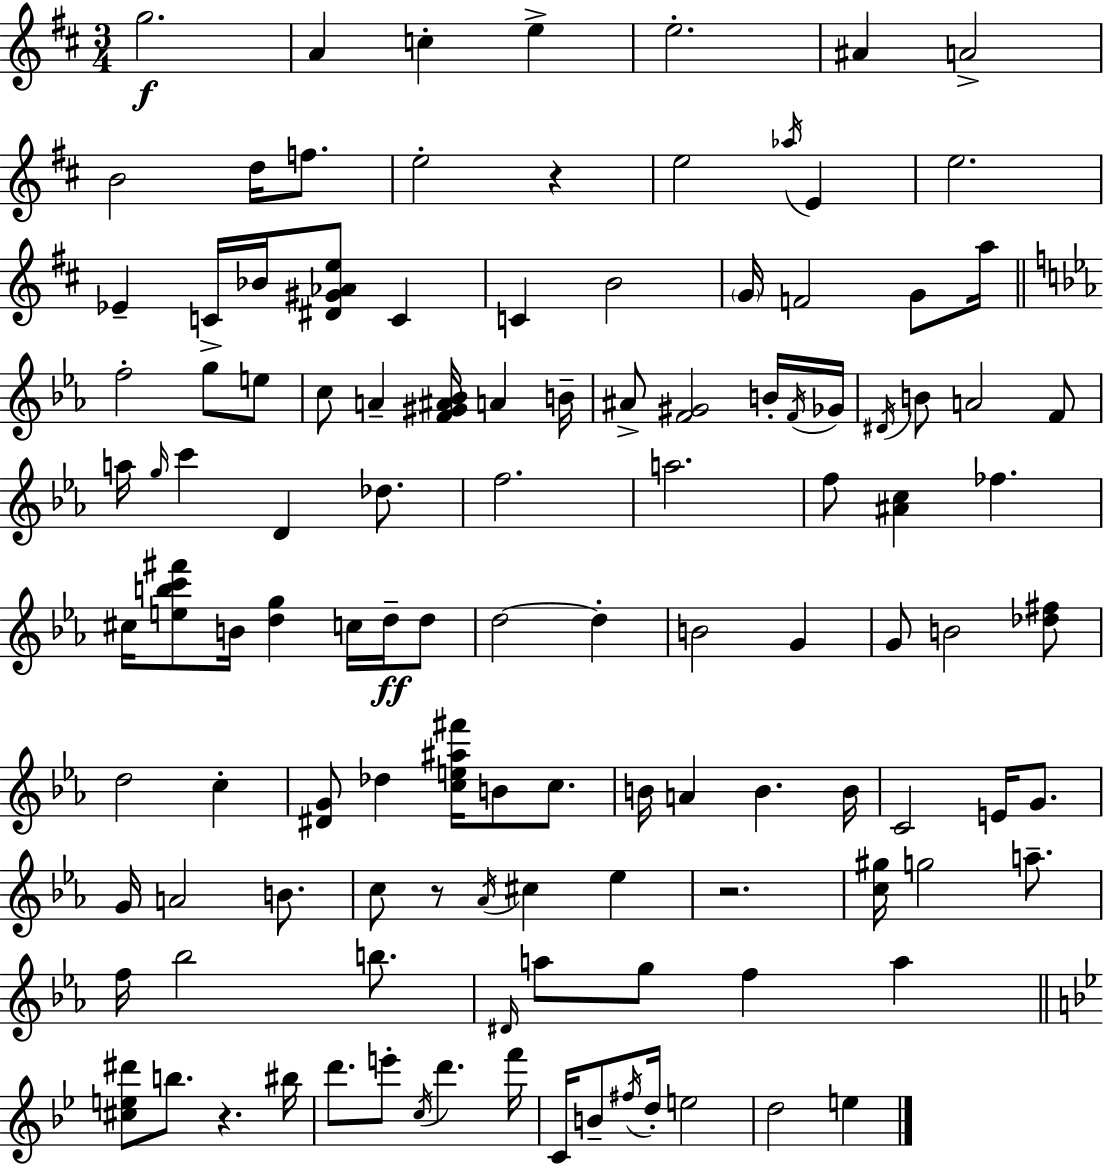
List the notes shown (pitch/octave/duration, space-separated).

G5/h. A4/q C5/q E5/q E5/h. A#4/q A4/h B4/h D5/s F5/e. E5/h R/q E5/h {Ab5/s} E4/q E5/h. Eb4/q C4/s Bb4/s [D#4,G#4,Ab4,E5]/e C4/q C4/q B4/h G4/s F4/h G4/e A5/s F5/h G5/e E5/e C5/e A4/q [F4,G#4,A#4,Bb4]/s A4/q B4/s A#4/e [F4,G#4]/h B4/s {F4/s} Gb4/s {D#4/s} B4/e A4/h F4/e A5/s {G5/s} C6/q D4/q Db5/e. F5/h. A5/h. F5/e [A#4,C5]/q Fb5/q. C#5/s [E5,B5,C6,F#6]/e B4/s [D5,G5]/q C5/s D5/s D5/e D5/h D5/q B4/h G4/q G4/e B4/h [Db5,F#5]/e D5/h C5/q [D#4,G4]/e Db5/q [C5,E5,A#5,F#6]/s B4/e C5/e. B4/s A4/q B4/q. B4/s C4/h E4/s G4/e. G4/s A4/h B4/e. C5/e R/e {Ab4/s} C#5/q Eb5/q R/h. [C5,G#5]/s G5/h A5/e. F5/s Bb5/h B5/e. {D#4/s} A5/e G5/e F5/q A5/q [C#5,E5,D#6]/e B5/e. R/q. B#5/s D6/e. E6/e {C5/s} D6/q. F6/s C4/s B4/e {F#5/s} D5/s E5/h D5/h E5/q